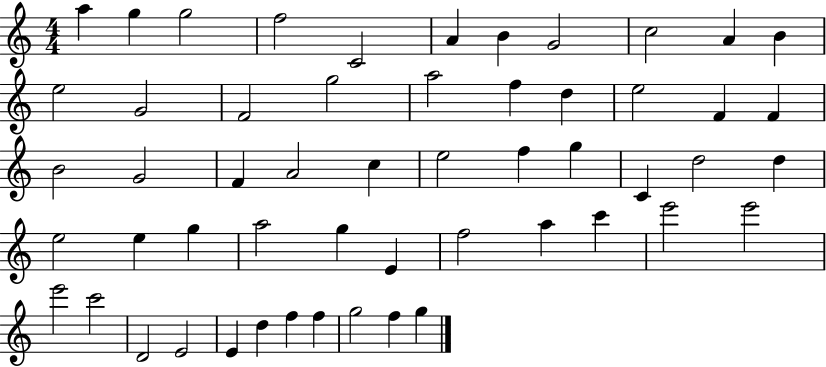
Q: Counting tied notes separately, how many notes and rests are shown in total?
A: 54